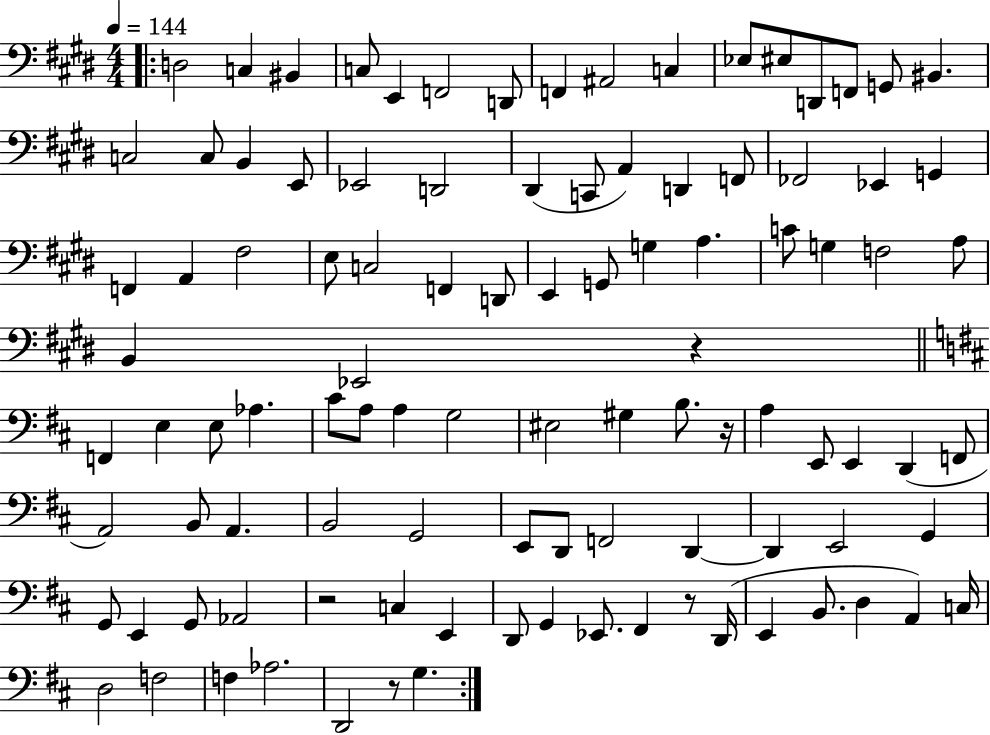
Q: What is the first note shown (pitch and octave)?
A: D3